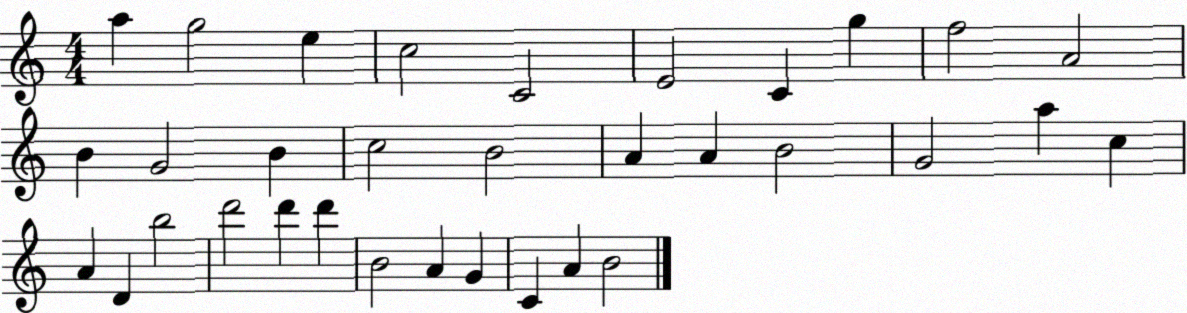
X:1
T:
M:4/4
L:1/8
K:C
a2 g4 e2 | c4 C4 | E4 C2 g2 | f4 A4 |
B2 G4 B2 | c4 B4 | A2 A2 B4 | G4 a2 c2 |
A2 D2 b4 | d'4 d'2 d'2 | B4 A2 G2 | C2 A2 B4 |]